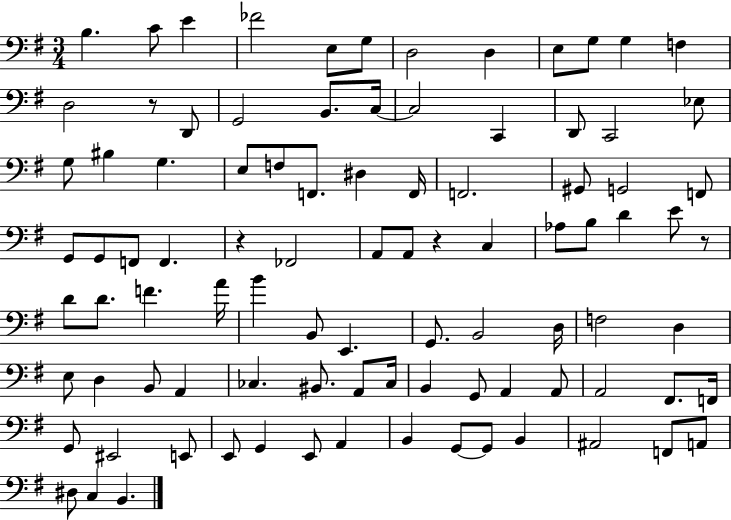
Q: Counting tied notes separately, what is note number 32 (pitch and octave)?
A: G#2